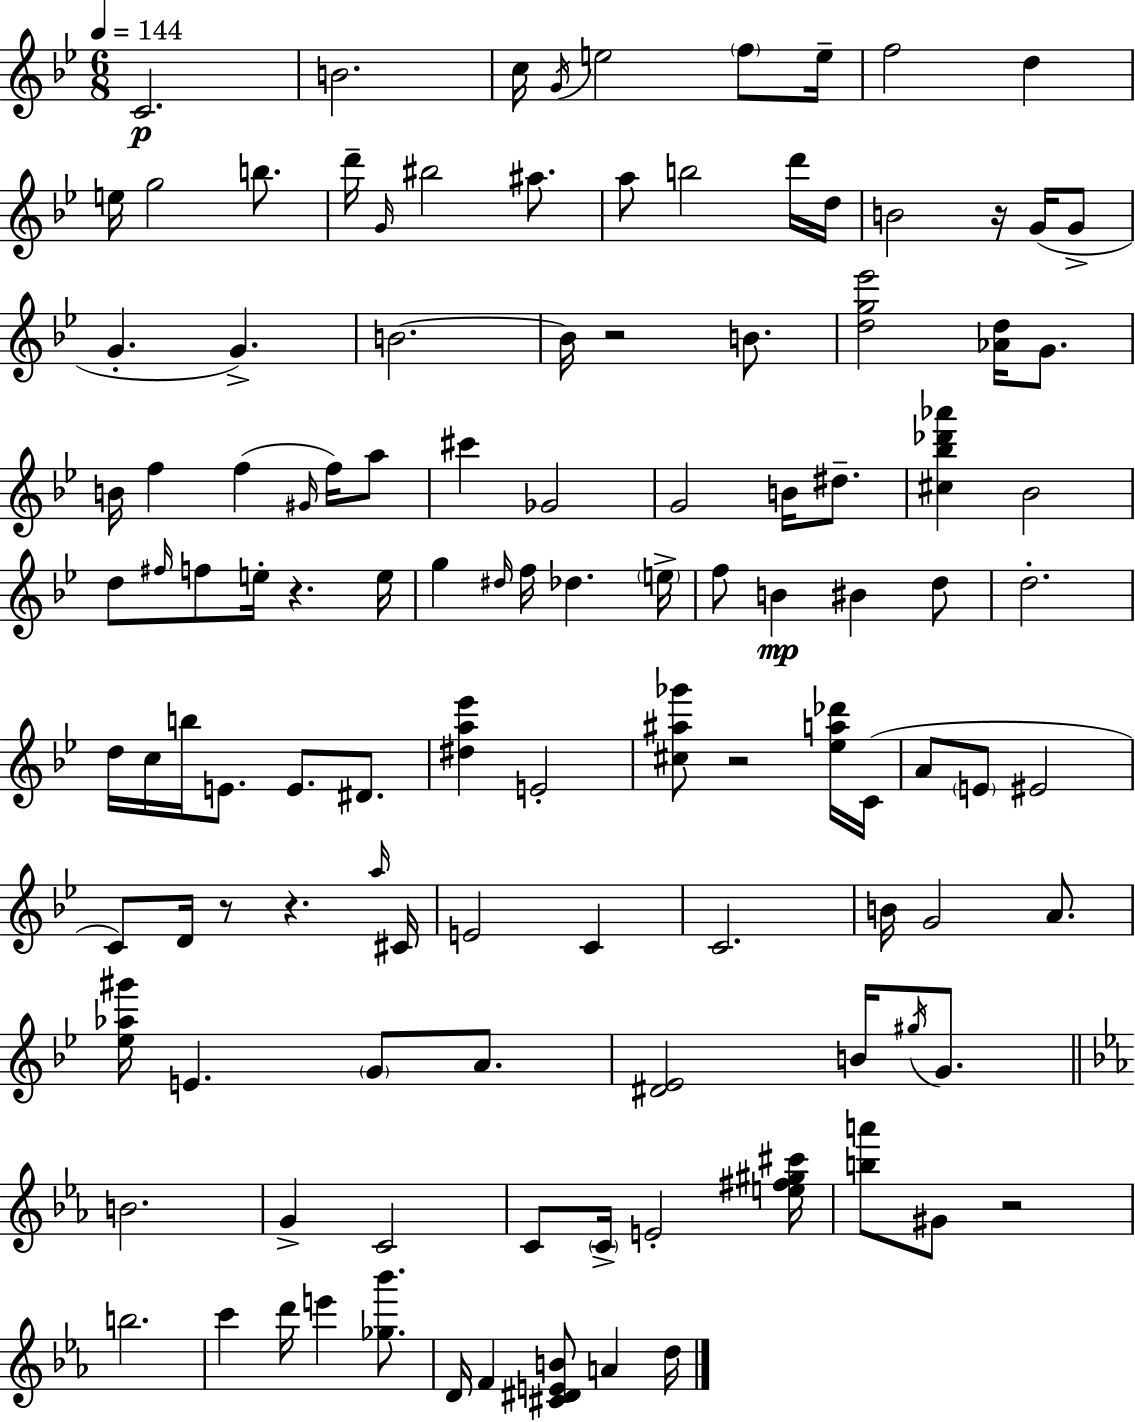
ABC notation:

X:1
T:
M:6/8
L:1/8
Q:1/4=144
K:Gm
!p!C6 | =B6 | c/2 {/G/2} =e4 f !tenuto!=e/2 | f4 d2 |
=e/2 g4 =b3/2 | !tenuto!d'/2 {G/2} ^b4 ^a3/2 | a =b4 d'/2 d/2 | =B4 z/2 (G/2 !accent!G |
.G3 !accent!G3) | =B6- | =B/2 z4 =B3/2 | [dge']4 [_Ad]/2 G3/2 |
=B/2 f2 (f2 {^G/2} f/2) a | ^c'2 _G4 | G4 =B/2 !tenuto!^d3/2 | [^cb_d'_a']2 B4 |
d {^f/2} =f .=e/2 z3 =e/2 | g2 {^d/2} f/2 _d3 !accent!=e/2 | f !mp!=B2 ^B2 d | .d6 |
d/2 c/2 =b/2 =E3/2 =E3/2 ^D3/2 | [^dae']2 .=E4 | [^c^a_g'] z4 [e=a_d']/2 (=C/2 | A =E ^E4 |
C) D/2 z z3 {a/2} ^C/2 | =E4 C2 | C6 | =B/2 G4 A3/2 |
[e_a^g']/2 =E3 =G =A3/2 | [^DE]4 =B/2 {/^g/2} =G3/2 ||
K:Eb
=B6 | !accent!G2 C4 | C !accent!C/2 .=E4 [=e^f^g^c']/2 | [=b=a'] ^G z4 |
=b6 | c'2 d'/2 =e'2 [_gb']3/2 | D/2 F2 [^C^D=E=B] =A2 =d/2 |]